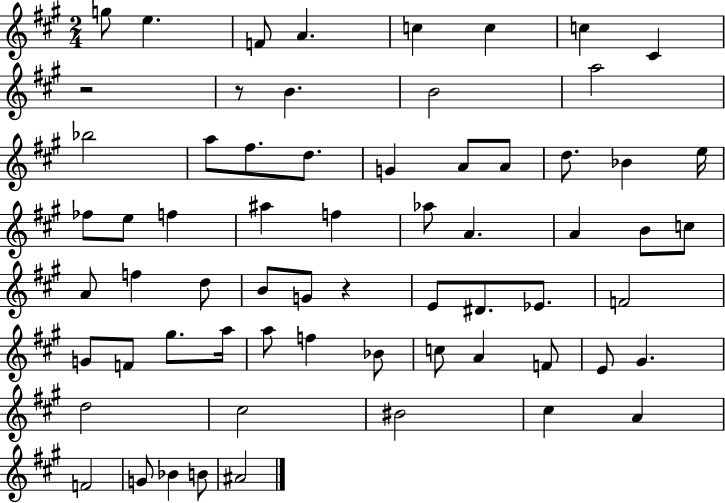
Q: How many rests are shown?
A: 3